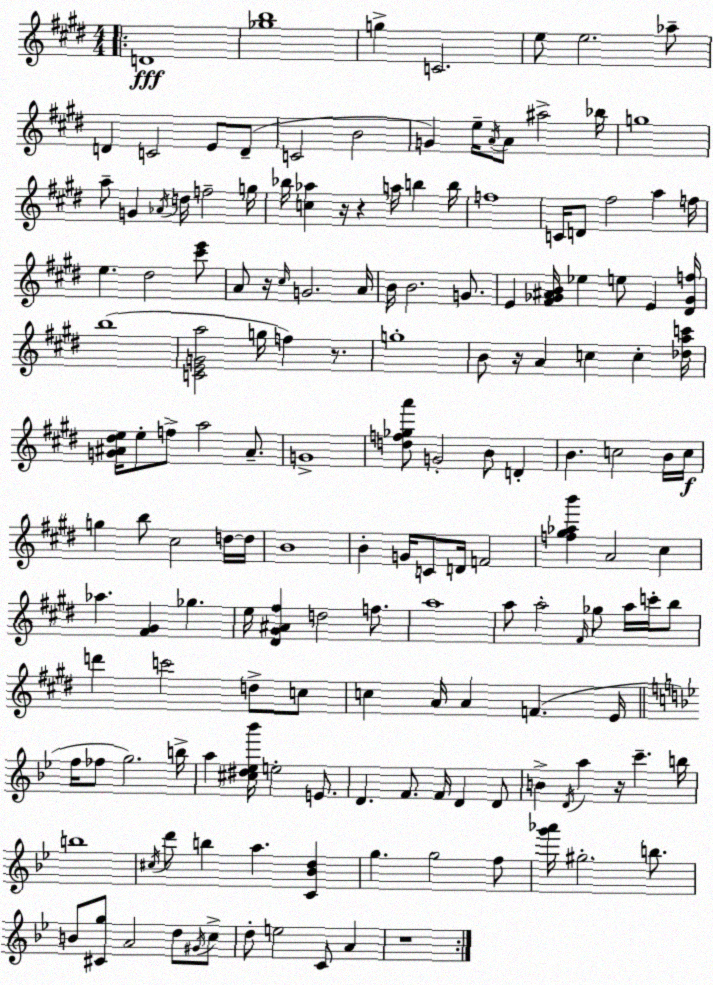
X:1
T:
M:4/4
L:1/8
K:E
|: !fff!=D8 | [_gb]8 | !accent!=g2 =C6 | e e6 !tenuto!_a |
=D2 =C4 E (!tenuto!=D | =C4 B4 | =G2) !tenuto!e/2 {/A/2} A !accent!^a4 _b/2 | =g8 |
!tenuto!a =G2 {/_A/2} =d/2 !tenuto!=f4 =g/2 | _b/2 [=c_a]2 z/2 z2 =a/2 =b2 =b/2 | =f8 | =C/2 =D f4 a2 =f/2 |
e3 d4 [c'e'] | A z/2 {c/2} =G6 A/2 | B/2 B6 =G3/2 | E2 [F_G^AB]/2 _e2 =e =E2 [D_G=f]/2 |
(b8 | [=CE=Ga]4 =g/2 =f2) z3/2 | .=g8 | B z/2 A2 =c2 .=c2 [_da=c']/2 |
[=G^Ade]/2 .e !accent!=f =a4 !tenuto!^A3/2 | !accent!=G8 | [=d=f_ga'] .=G4 B .=D2 | B3 =c4 B/2 !f!=c/2 |
=g2 b c4 =d/2- =d/2 | B8 | .B2 =G/2 =C =D/2 =F4 | [=fg_ab']2 =A4 c2 |
_a3 [FG]2 _g3 | e/2 [DG^Af]2 =d4 =f3/2 | a8 | a .a4 {F/2} _g a/2 .=c'/2 b |
=d'2 =c'4 !accent!=d =c | =c2 A/2 A2 (=F3 E/2 ||
K:Bb
f/2 _f g6) !accent!=b/2 | a2 [^c^deb']/2 .=e4 =E3/2 | D3 F3/2 F/2 D2 D | !accent!=B2 {/D/2} a2 z/2 !tenuto!c'3 =b/2 |
=b8 | {/^c/2} d' =b2 a3 [=C_Bd]2 | g3 g4 f | [g'_a']/2 .^g6 =b3/2 |
=B [^Cg] A4 d {/^G/2} !accent!=c | .d =e4 C A2 | z8 :|